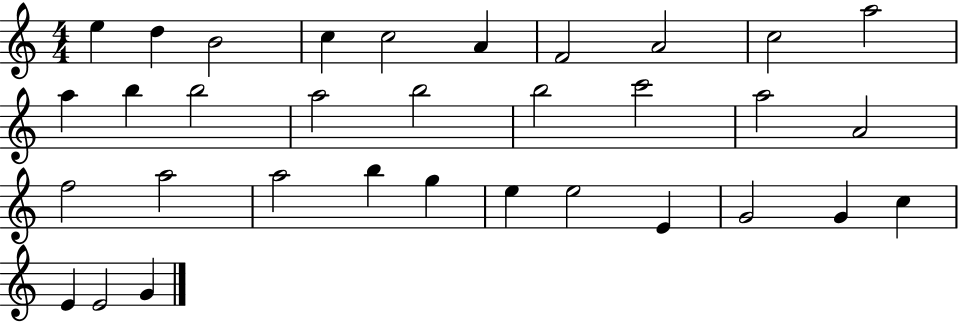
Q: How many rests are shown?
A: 0